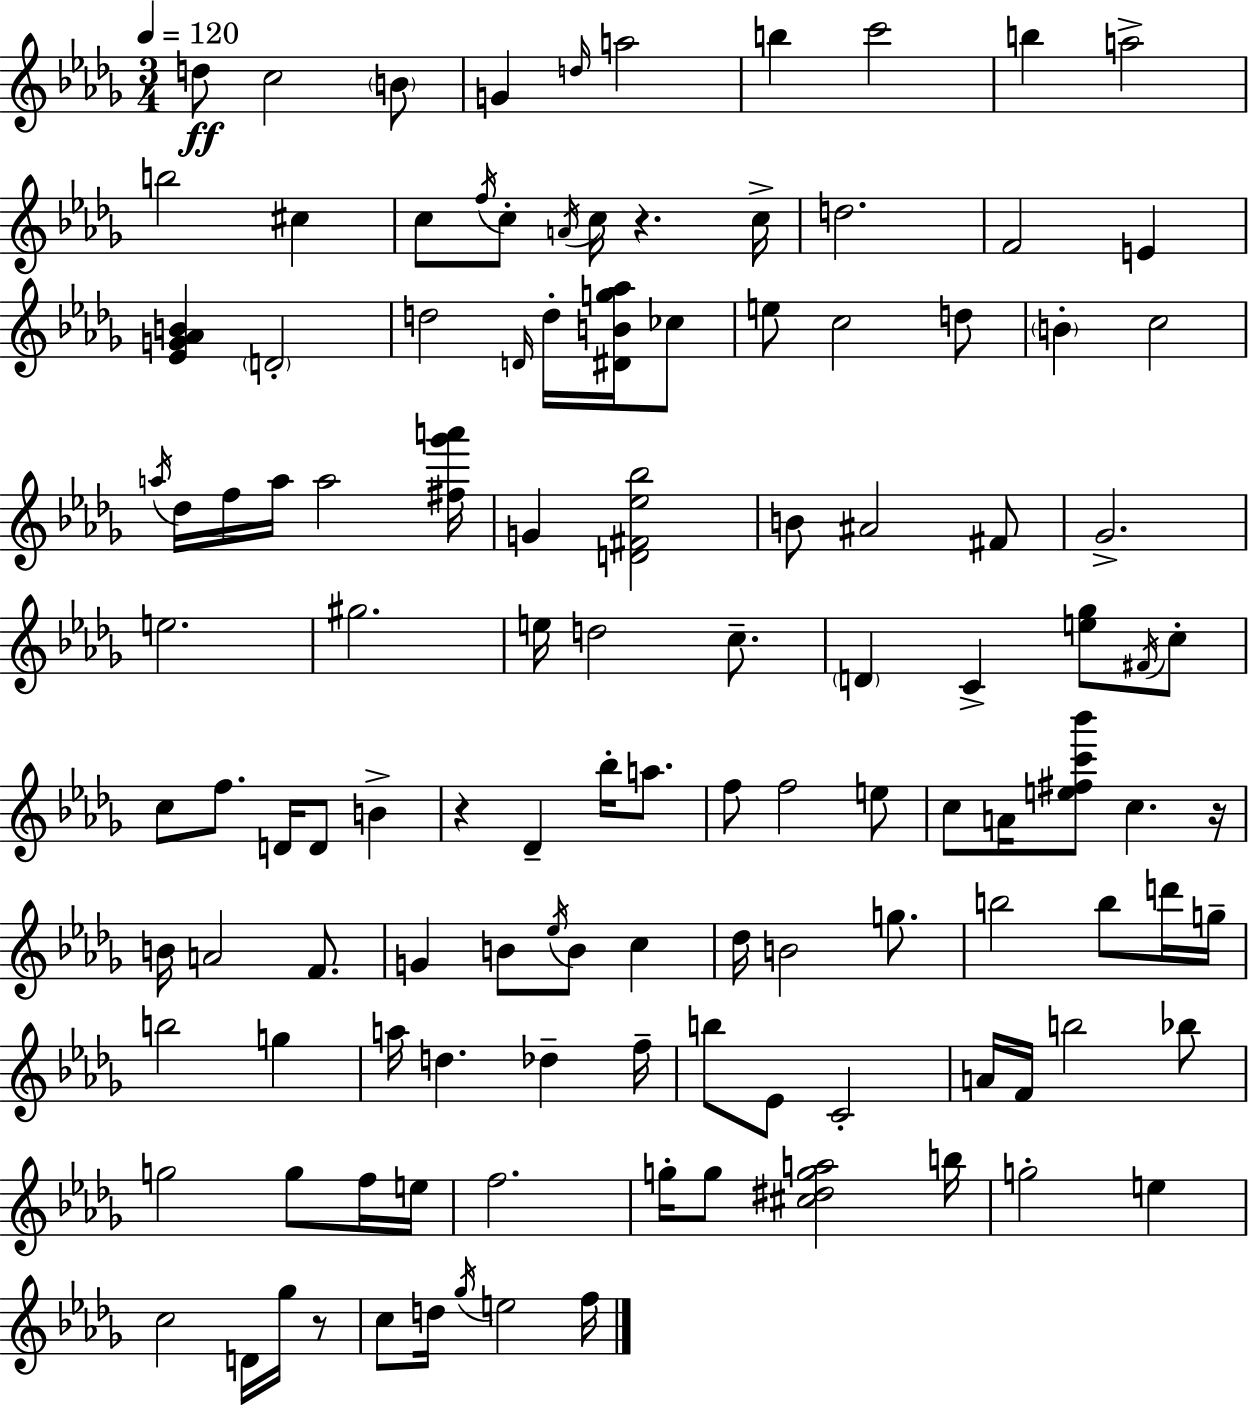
X:1
T:
M:3/4
L:1/8
Q:1/4=120
K:Bbm
!ff!=d c4 =B | =G2 {=d/2} =a4 | =b2 c'4 | =b2 !accent!=a4 |
=b4 ^c2 | c {/f/2} .c {/=A/2} c/2 z3 !accent!c/2 | =d6 | F4 =E2 |
[E=GA=B]2 .=D4 | =d4 {=D/2} .=d/2 [^D=B=ga]/2 _c | =e c4 =d | .=B2 c4 |
{/=a/2} d/2 f/2 =a/2 =a4 [^fg'=a']/2 | =G2 [=D^Feb]4 | =B ^A4 ^F | !accent!G6 |
=e6 | ^g6 | =e/2 =d4 !tenuto!c3/2 | =D2 !accent!C2 [=eg] {/^F/2} .c |
c f3/2 =D/2 =D !accent!=B2 | z2 !tenuto!D2 .b/2 =a3/2 | f f4 =e | c =A/2 [=e^fc'b'] c3 z/2 |
=B/2 =A4 F3/2 | =G2 =B {/e/2} =B c2 | d/2 =B4 =g3/2 | =b4 =b =d'/2 !tenuto!=g/2 |
=b4 =g2 | =a/2 =d3 !tenuto!_d2 !tenuto!f/2 | =b E .C4 | =A/2 F/2 =b4 _b |
=g4 =g f/2 =e/2 | f6 | .=g/2 =g [^c^d=g=a]4 =b/2 | .=g4 =e2 |
c4 =D/2 g/2 z | c =d/2 {/g/2} =e4 f/2 |]